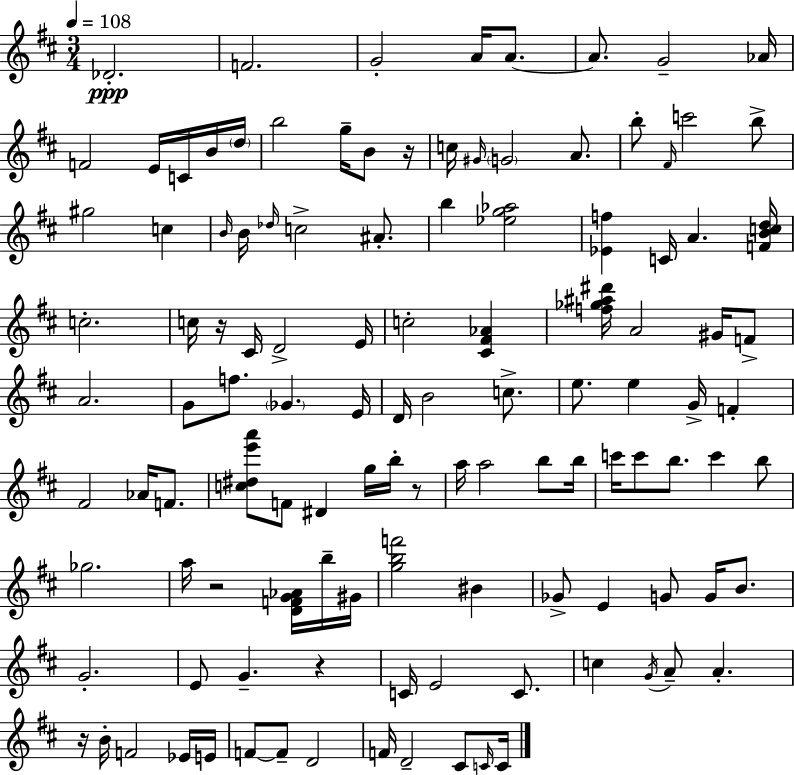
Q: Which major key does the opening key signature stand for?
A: D major